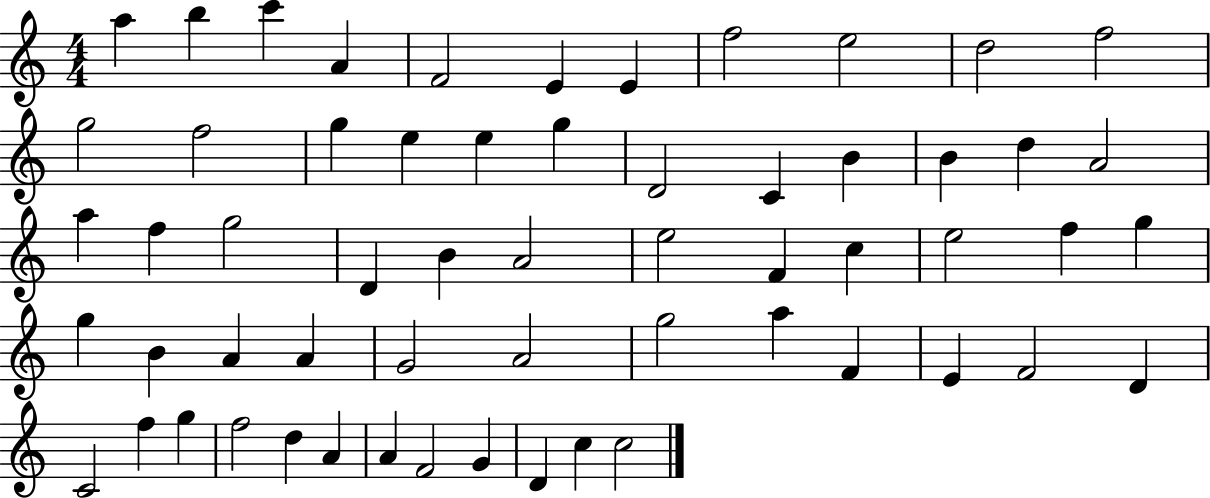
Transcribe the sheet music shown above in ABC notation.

X:1
T:
M:4/4
L:1/8
K:C
a2 b2 c'2 A2 | F4 E2 E2 | f4 e4 | d4 f4 |
g4 f4 | g2 e2 e2 g2 | D4 C2 B2 | B2 d2 A4 |
a2 f2 g4 | D2 B2 A4 | e4 F2 c2 | e4 f2 g2 |
g2 B2 A2 A2 | G4 A4 | g4 a2 F2 | E2 F4 D2 |
C4 f2 g2 | f4 d2 A2 | A2 F4 G2 | D2 c2 c4 |]